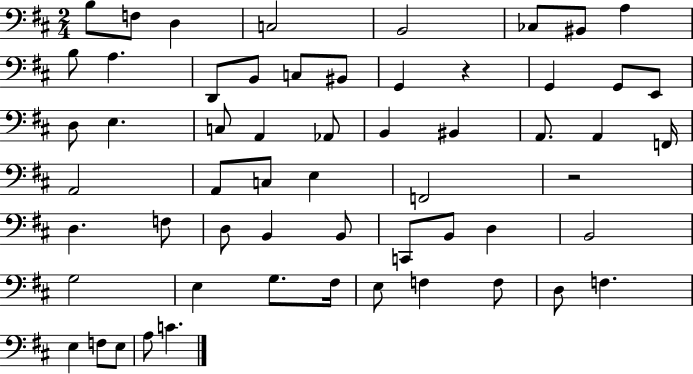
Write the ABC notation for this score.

X:1
T:
M:2/4
L:1/8
K:D clef=bass
B, =F, D,2 | =C,4 | B,,4 | _C, ^B,, A,2 |
B, A,3 | D,, B,, =C, ^B,, | G,,2 z2 | G,,2 G,, E,, |
D, E,3 | =C, A,,2 _A,, | B,,2 ^B,,2 | A,,3/2 A,,2 =F,,/2 |
A,,4 | A,, =C, E,2 | =F,,4 | z4 |
D,3 =F, | D, B,,2 B,, | =C,, B,, D,2 | B,,4 |
G,4 | E,2 G,3/2 F,/2 | E, =F,2 =F, | D, =F,3 |
E,2 =F, E, | A, =C3 |]